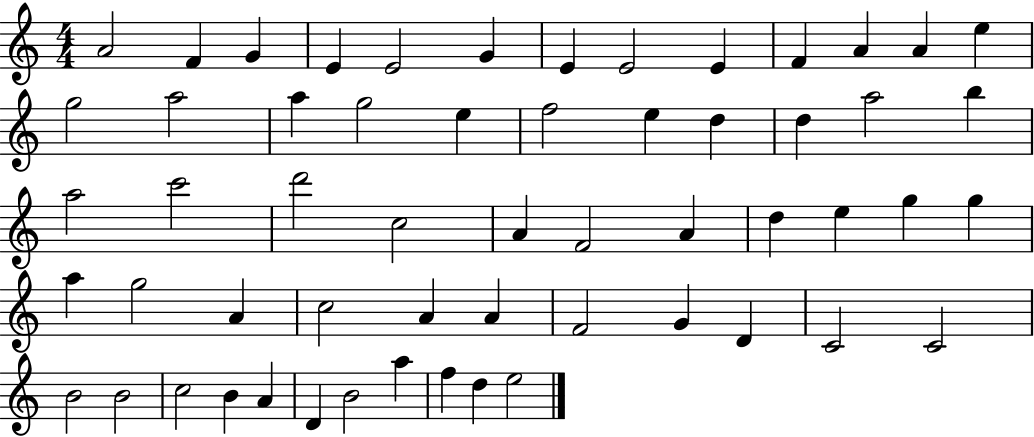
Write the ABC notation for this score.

X:1
T:
M:4/4
L:1/8
K:C
A4 F2 G2 | E2 E4 G2 | E2 E4 E2 | F2 A2 A2 e2 |
g4 a4 | a2 g4 e2 | f4 e2 d2 | d2 a4 b2 |
a4 c'4 | d'4 c4 | A2 F4 A2 | d2 e2 g2 g2 |
a2 g4 A2 | c4 A2 A2 | F4 G2 D2 | C4 C4 |
B4 B4 | c4 B2 A2 | D2 B4 a2 | f2 d2 e4 |]